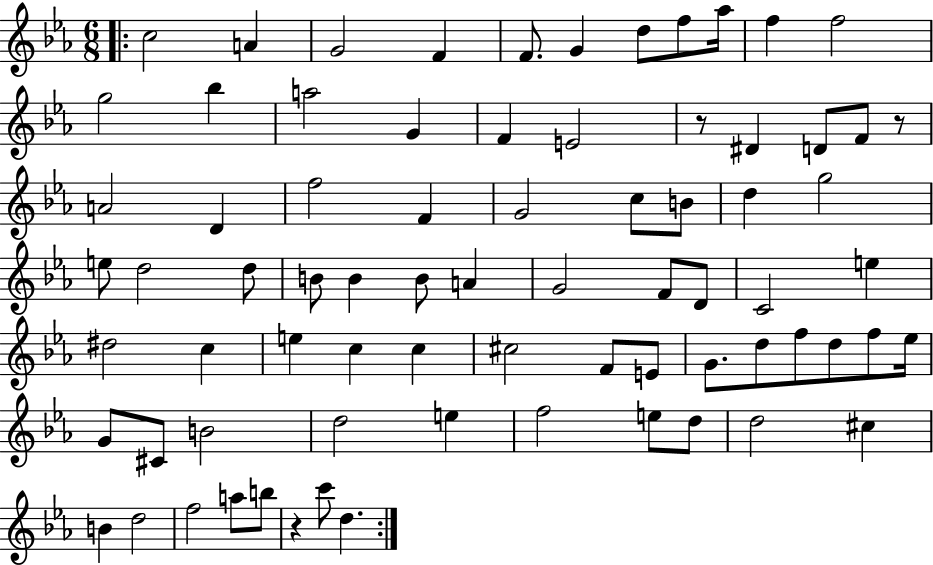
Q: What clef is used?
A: treble